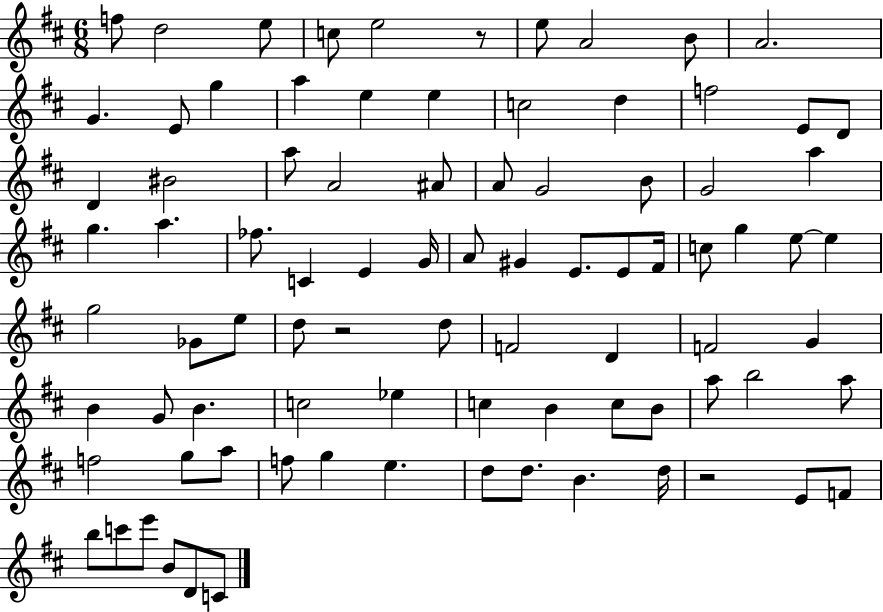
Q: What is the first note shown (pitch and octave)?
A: F5